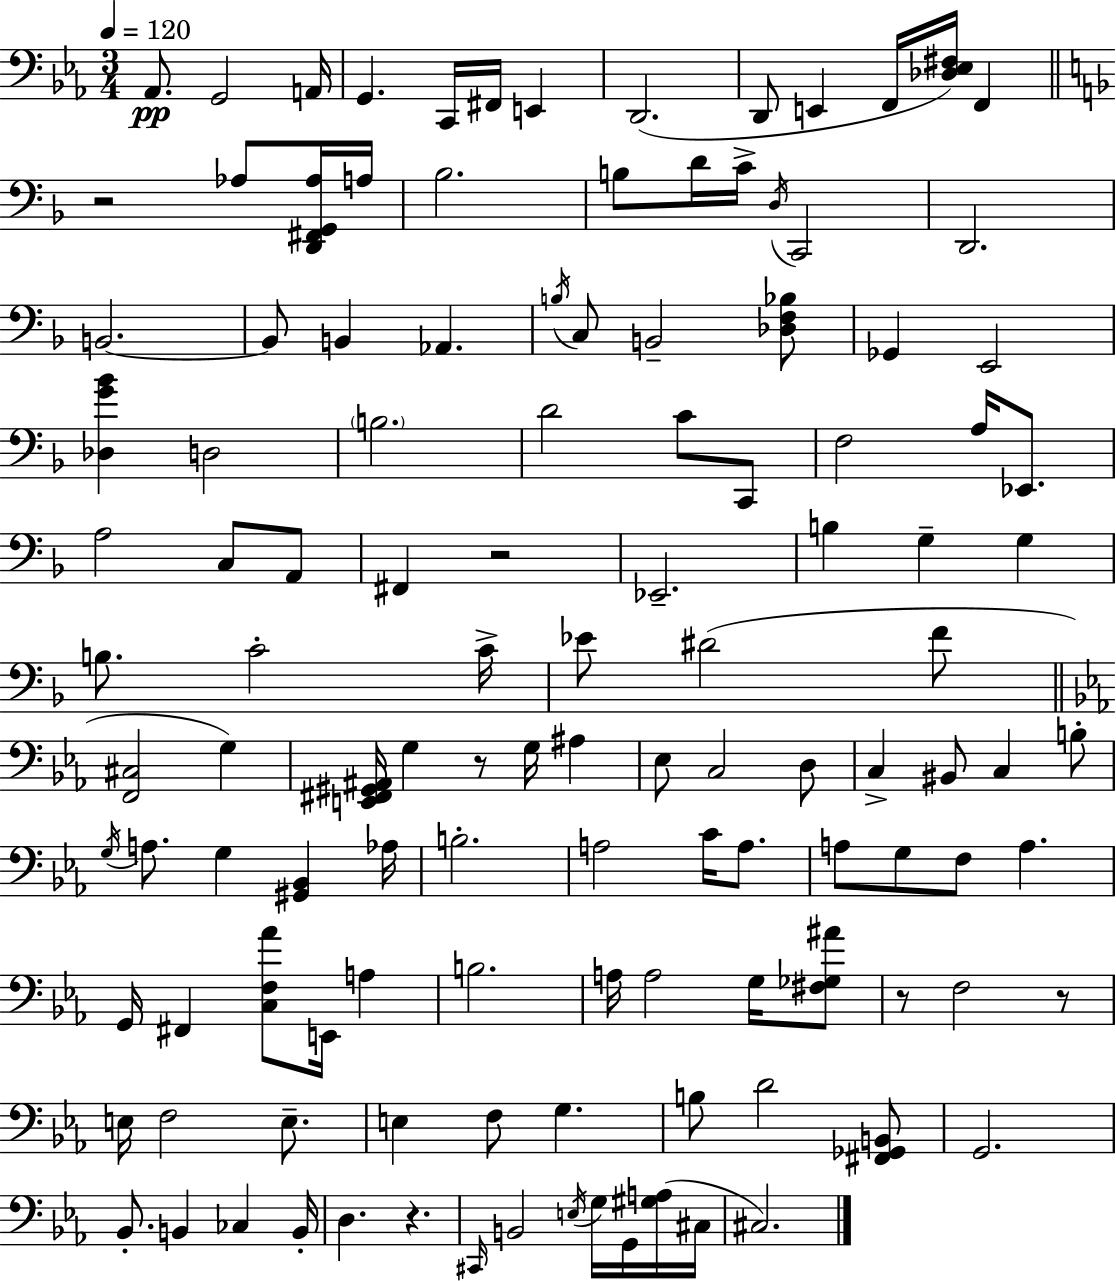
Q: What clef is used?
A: bass